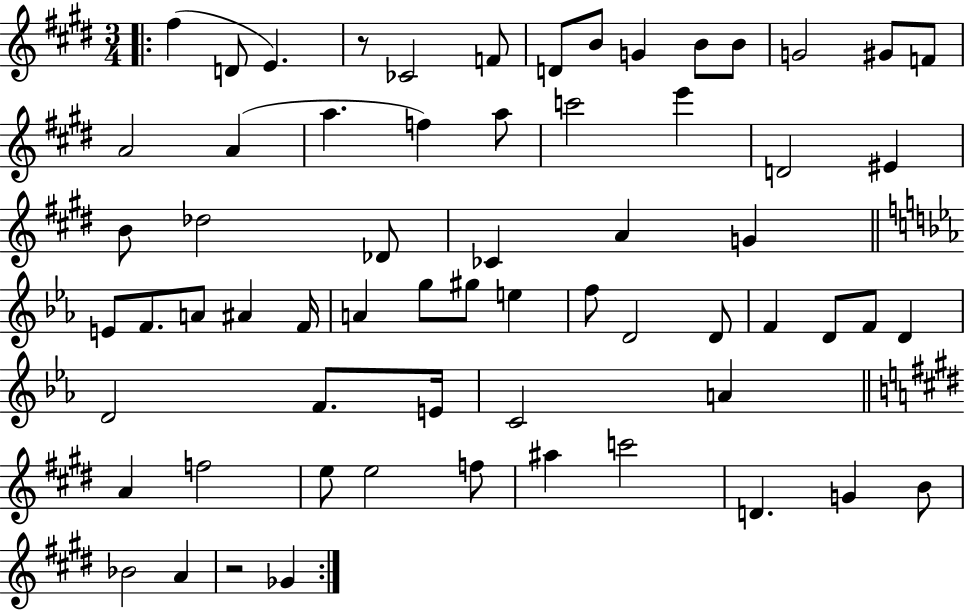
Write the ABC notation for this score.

X:1
T:
M:3/4
L:1/8
K:E
|: (f2 =D E3) | z _C4 =F | =D B =G2 B B | =G4 ^G =F |
A4 (A2 | a3 =f2) a | =c'4 e'2 | =D4 ^E2 |
B _d4 _D | _C2 A2 =G2 ||
K:Eb
=E F3/2 =A ^A2 F/2 | =A2 g ^g =e2 | f D4 D | F2 D F D2 |
D4 F3/2 =E/2 | C4 =A2 ||
K:E
A2 =f4 | e e4 =f | ^a2 =c'4 | =D3 =G2 B |
_B4 A2 | z4 _G2 :|